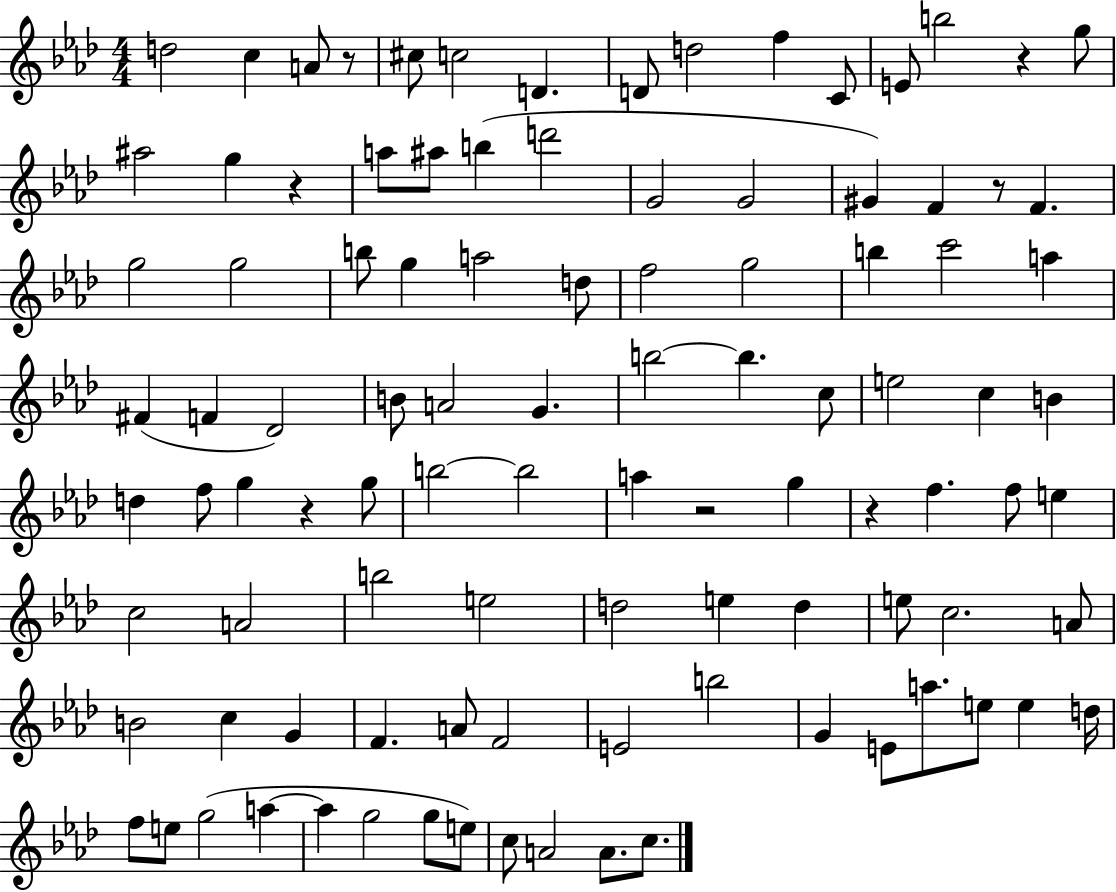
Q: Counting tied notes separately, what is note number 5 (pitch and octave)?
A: C5